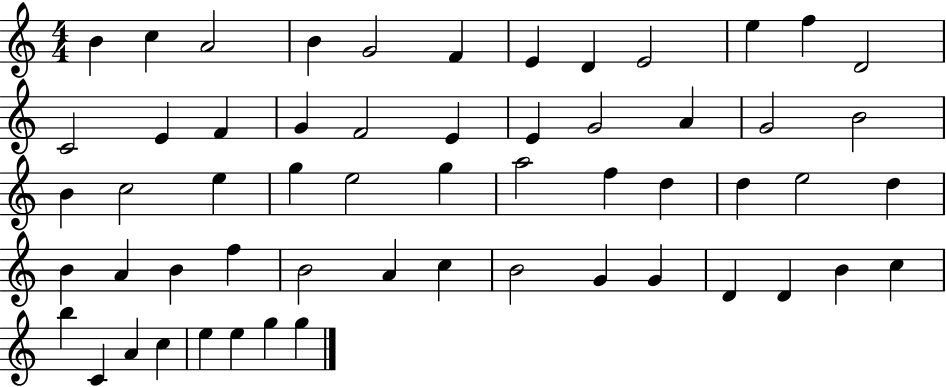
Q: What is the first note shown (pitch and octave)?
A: B4